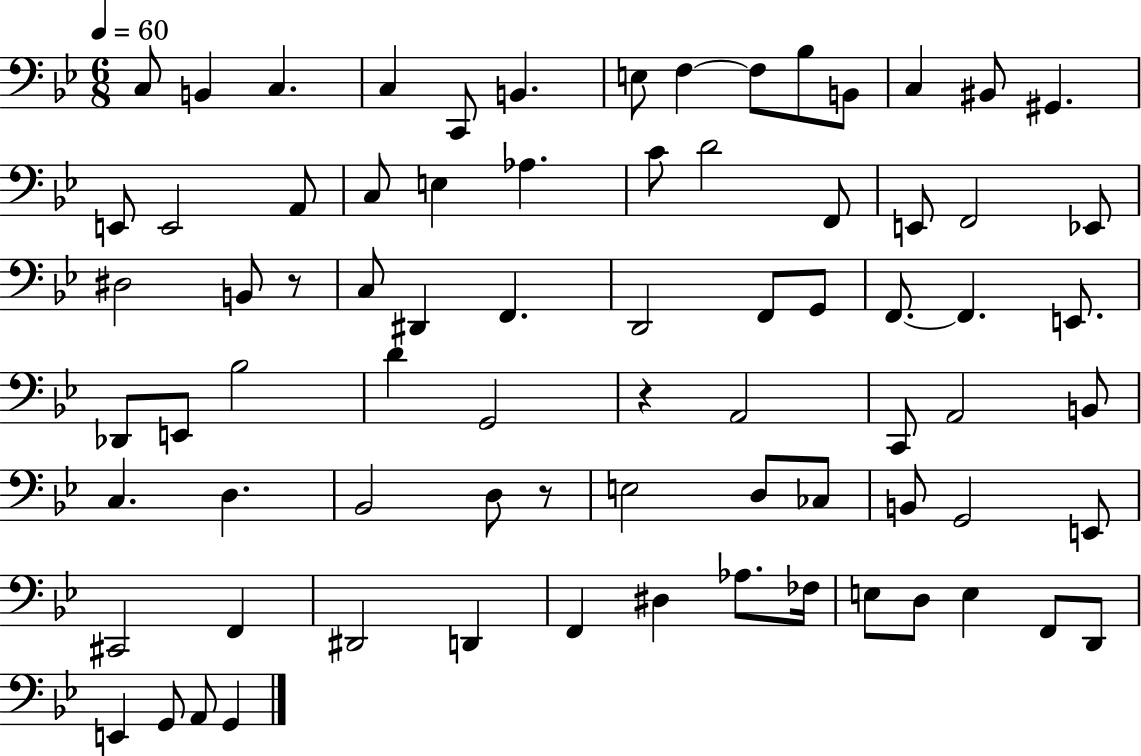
X:1
T:
M:6/8
L:1/8
Q:1/4=60
K:Bb clef=bass
C, =B,,2 C,3 | C,2 C,, =B,,3 | =E, F,2- F, B, =B,, | C,2 ^B,, ^G,,3 |
=E,, =E,,4 A,, | C, =E,2 _A,3 | C D4 F,, | =E,, F,,4 _E,, |
^D,4 =B,, z | C, ^D,,2 F,,3 | D,,4 F,, G,, | F,,3/2- F,,3 =E,,3/2 |
_D,, =E,, B,4 | D2 G,,4 | z2 A,,4 | C,, A,,4 =B,, |
C,3 D,3 | B,,4 D, z | =E,4 D, _C, | =B,, G,,4 =E,, |
^C,,4 F,,2 | ^D,,4 =D,,2 | F,,2 ^D,2 _A,3/2 _F,/2 | =E, D, =E,2 F,, D,, |
=E,,2 G,, A,, G,,2 |]